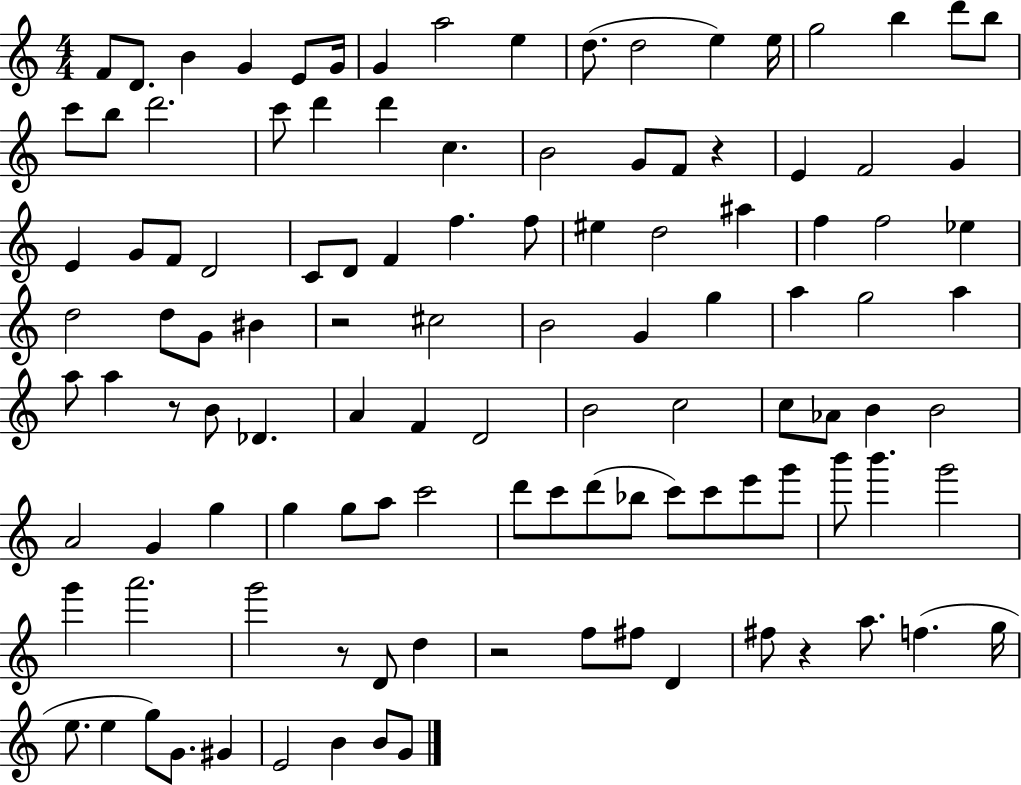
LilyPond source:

{
  \clef treble
  \numericTimeSignature
  \time 4/4
  \key c \major
  f'8 d'8. b'4 g'4 e'8 g'16 | g'4 a''2 e''4 | d''8.( d''2 e''4) e''16 | g''2 b''4 d'''8 b''8 | \break c'''8 b''8 d'''2. | c'''8 d'''4 d'''4 c''4. | b'2 g'8 f'8 r4 | e'4 f'2 g'4 | \break e'4 g'8 f'8 d'2 | c'8 d'8 f'4 f''4. f''8 | eis''4 d''2 ais''4 | f''4 f''2 ees''4 | \break d''2 d''8 g'8 bis'4 | r2 cis''2 | b'2 g'4 g''4 | a''4 g''2 a''4 | \break a''8 a''4 r8 b'8 des'4. | a'4 f'4 d'2 | b'2 c''2 | c''8 aes'8 b'4 b'2 | \break a'2 g'4 g''4 | g''4 g''8 a''8 c'''2 | d'''8 c'''8 d'''8( bes''8 c'''8) c'''8 e'''8 g'''8 | b'''8 b'''4. g'''2 | \break g'''4 a'''2. | g'''2 r8 d'8 d''4 | r2 f''8 fis''8 d'4 | fis''8 r4 a''8. f''4.( g''16 | \break e''8. e''4 g''8) g'8. gis'4 | e'2 b'4 b'8 g'8 | \bar "|."
}